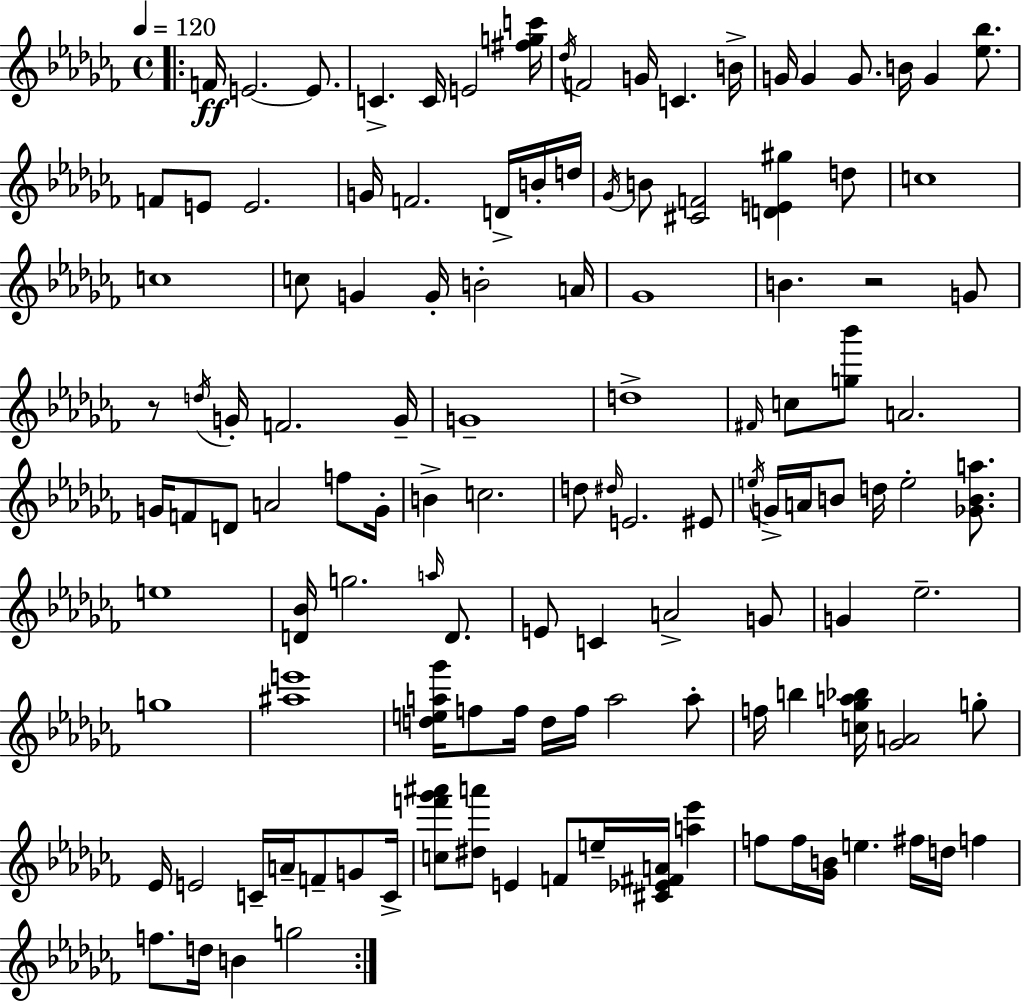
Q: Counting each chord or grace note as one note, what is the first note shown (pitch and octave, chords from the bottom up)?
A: F4